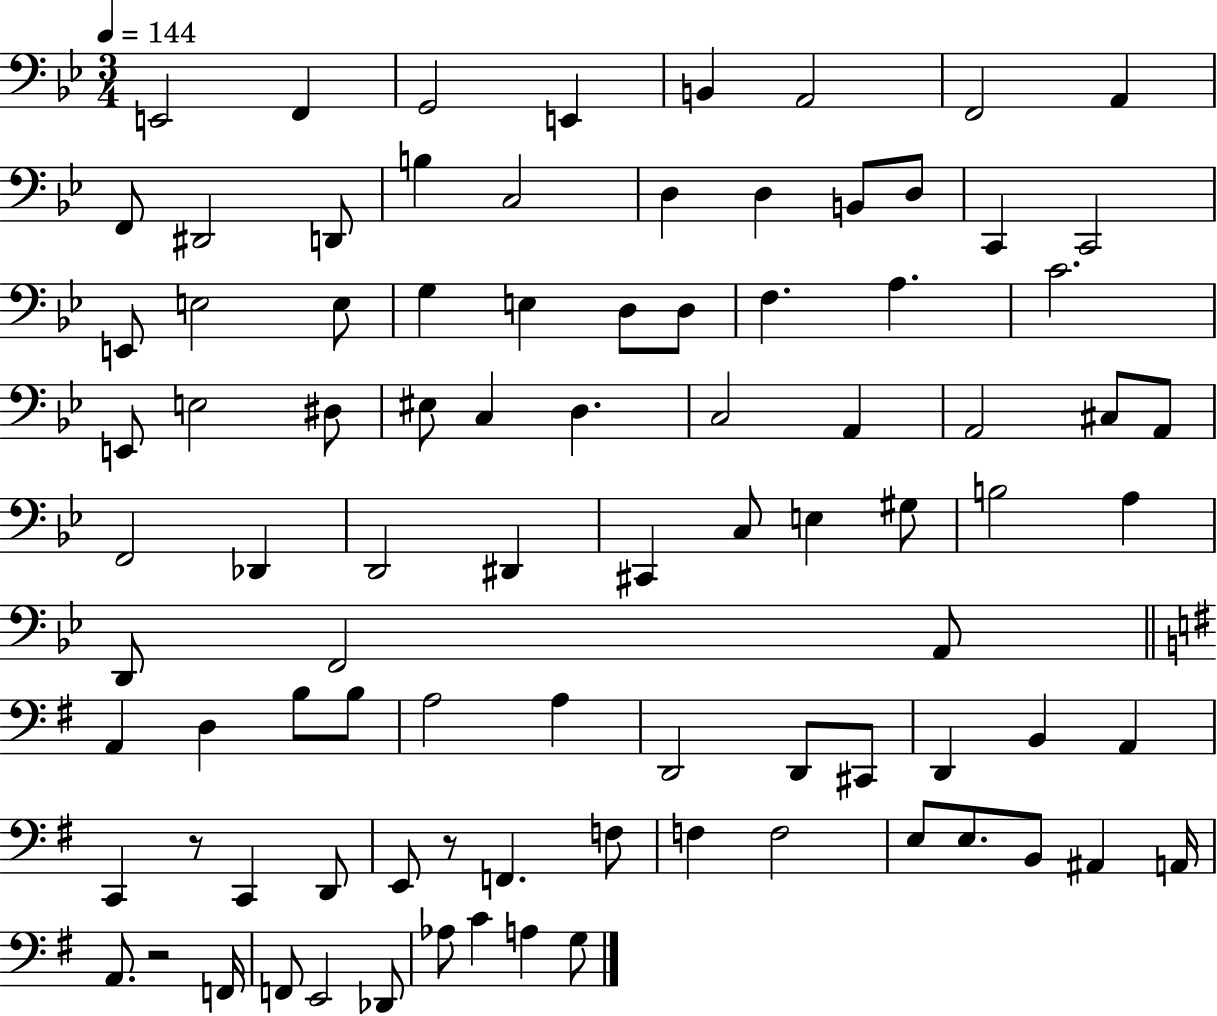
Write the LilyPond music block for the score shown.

{
  \clef bass
  \numericTimeSignature
  \time 3/4
  \key bes \major
  \tempo 4 = 144
  e,2 f,4 | g,2 e,4 | b,4 a,2 | f,2 a,4 | \break f,8 dis,2 d,8 | b4 c2 | d4 d4 b,8 d8 | c,4 c,2 | \break e,8 e2 e8 | g4 e4 d8 d8 | f4. a4. | c'2. | \break e,8 e2 dis8 | eis8 c4 d4. | c2 a,4 | a,2 cis8 a,8 | \break f,2 des,4 | d,2 dis,4 | cis,4 c8 e4 gis8 | b2 a4 | \break d,8 f,2 a,8 | \bar "||" \break \key e \minor a,4 d4 b8 b8 | a2 a4 | d,2 d,8 cis,8 | d,4 b,4 a,4 | \break c,4 r8 c,4 d,8 | e,8 r8 f,4. f8 | f4 f2 | e8 e8. b,8 ais,4 a,16 | \break a,8. r2 f,16 | f,8 e,2 des,8 | aes8 c'4 a4 g8 | \bar "|."
}